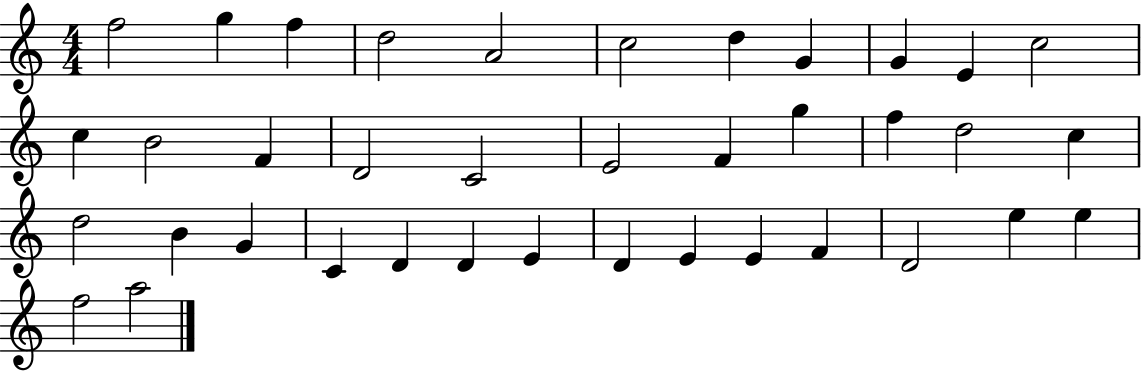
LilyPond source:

{
  \clef treble
  \numericTimeSignature
  \time 4/4
  \key c \major
  f''2 g''4 f''4 | d''2 a'2 | c''2 d''4 g'4 | g'4 e'4 c''2 | \break c''4 b'2 f'4 | d'2 c'2 | e'2 f'4 g''4 | f''4 d''2 c''4 | \break d''2 b'4 g'4 | c'4 d'4 d'4 e'4 | d'4 e'4 e'4 f'4 | d'2 e''4 e''4 | \break f''2 a''2 | \bar "|."
}